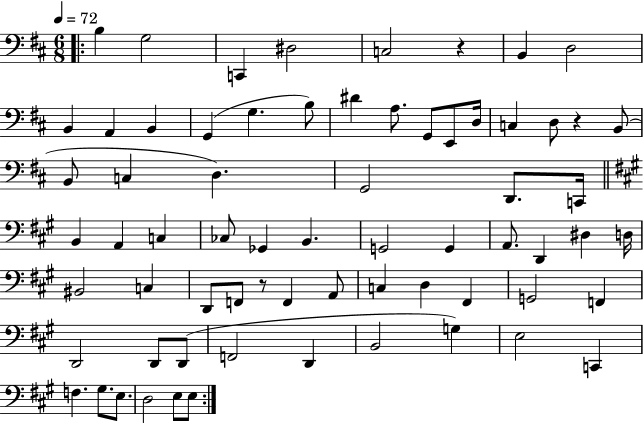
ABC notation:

X:1
T:
M:6/8
L:1/8
Q:1/4=72
K:D clef=bass
|: B,2 G,4 | =C,,2 ^D,4 | =C,4 z2 | B,,2 D,4 |
B,,2 A,,2 B,,2 | (G,,2 G,3 B,) | ^D2 A,3/2 G,, E,, =D,/2 | =C,2 D, z2 (B,, |
B,, =C,2 D,3) | G,,4 D,,3/2 =C,,/2 ||
K:A clef=bass
B,,2 A,,2 =C,2 | _C, _G,,2 B,,3 | =G,,4 =G,,2 | A,,3/2 D,,2 ^D,2 =D,/2 |
^B,,4 =C,2 | D,, =F,, z =F,,2 A,, | =C,2 D,2 F,,2 | =G,,4 =F,,2 |
D,,4 D,, (D,, | =F,,4 D,,2 | B,,4 =G,2) | E,4 =C,,2 |
=F,3 G,3/2 E,3/2 | D,4 E, E, :|